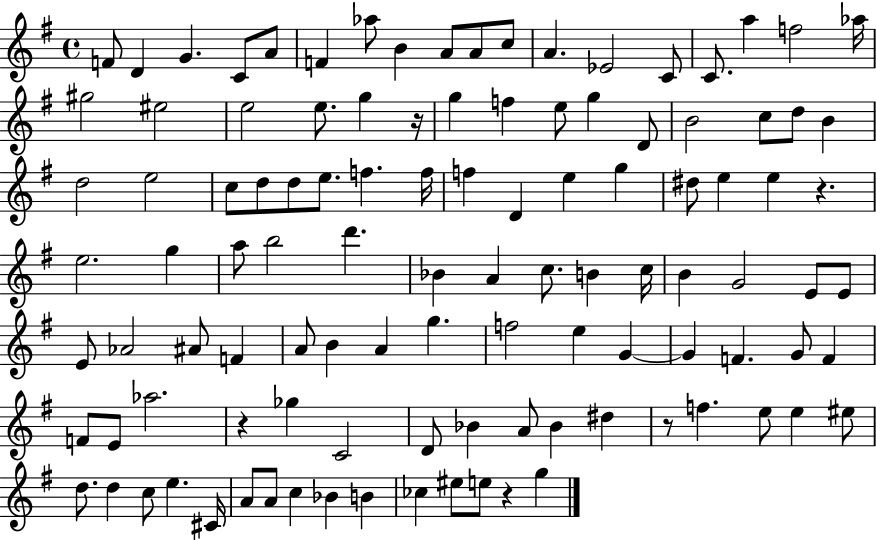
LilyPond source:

{
  \clef treble
  \time 4/4
  \defaultTimeSignature
  \key g \major
  f'8 d'4 g'4. c'8 a'8 | f'4 aes''8 b'4 a'8 a'8 c''8 | a'4. ees'2 c'8 | c'8. a''4 f''2 aes''16 | \break gis''2 eis''2 | e''2 e''8. g''4 r16 | g''4 f''4 e''8 g''4 d'8 | b'2 c''8 d''8 b'4 | \break d''2 e''2 | c''8 d''8 d''8 e''8. f''4. f''16 | f''4 d'4 e''4 g''4 | dis''8 e''4 e''4 r4. | \break e''2. g''4 | a''8 b''2 d'''4. | bes'4 a'4 c''8. b'4 c''16 | b'4 g'2 e'8 e'8 | \break e'8 aes'2 ais'8 f'4 | a'8 b'4 a'4 g''4. | f''2 e''4 g'4~ | g'4 f'4. g'8 f'4 | \break f'8 e'8 aes''2. | r4 ges''4 c'2 | d'8 bes'4 a'8 bes'4 dis''4 | r8 f''4. e''8 e''4 eis''8 | \break d''8. d''4 c''8 e''4. cis'16 | a'8 a'8 c''4 bes'4 b'4 | ces''4 eis''8 e''8 r4 g''4 | \bar "|."
}